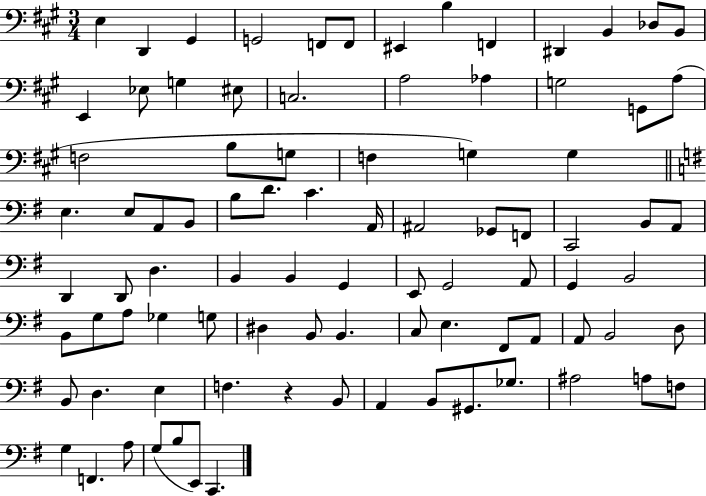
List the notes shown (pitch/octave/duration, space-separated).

E3/q D2/q G#2/q G2/h F2/e F2/e E#2/q B3/q F2/q D#2/q B2/q Db3/e B2/e E2/q Eb3/e G3/q E#3/e C3/h. A3/h Ab3/q G3/h G2/e A3/e F3/h B3/e G3/e F3/q G3/q G3/q E3/q. E3/e A2/e B2/e B3/e D4/e. C4/q. A2/s A#2/h Gb2/e F2/e C2/h B2/e A2/e D2/q D2/e D3/q. B2/q B2/q G2/q E2/e G2/h A2/e G2/q B2/h B2/e G3/e A3/e Gb3/q G3/e D#3/q B2/e B2/q. C3/e E3/q. F#2/e A2/e A2/e B2/h D3/e B2/e D3/q. E3/q F3/q. R/q B2/e A2/q B2/e G#2/e. Gb3/e. A#3/h A3/e F3/e G3/q F2/q. A3/e G3/e B3/e E2/e C2/q.